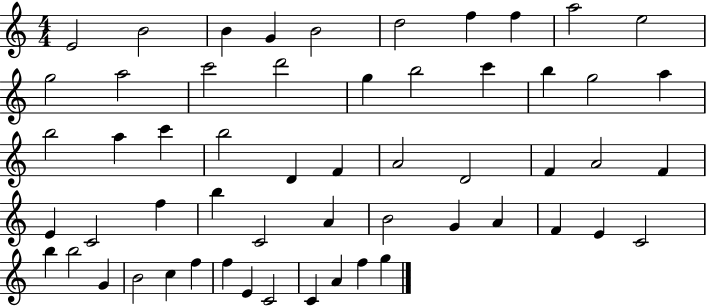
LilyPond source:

{
  \clef treble
  \numericTimeSignature
  \time 4/4
  \key c \major
  e'2 b'2 | b'4 g'4 b'2 | d''2 f''4 f''4 | a''2 e''2 | \break g''2 a''2 | c'''2 d'''2 | g''4 b''2 c'''4 | b''4 g''2 a''4 | \break b''2 a''4 c'''4 | b''2 d'4 f'4 | a'2 d'2 | f'4 a'2 f'4 | \break e'4 c'2 f''4 | b''4 c'2 a'4 | b'2 g'4 a'4 | f'4 e'4 c'2 | \break b''4 b''2 g'4 | b'2 c''4 f''4 | f''4 e'4 c'2 | c'4 a'4 f''4 g''4 | \break \bar "|."
}